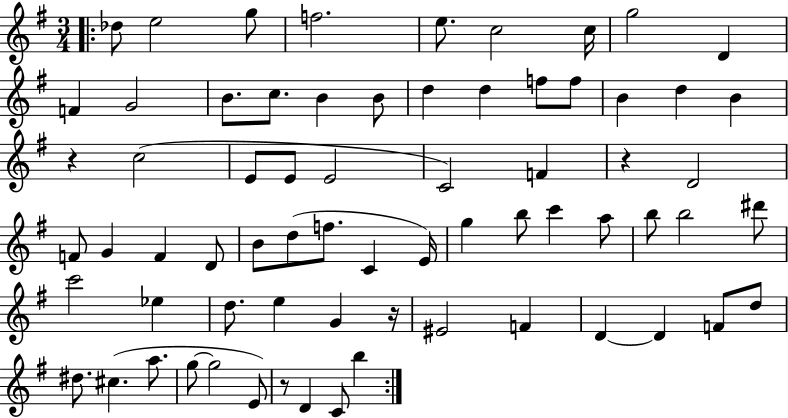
Db5/e E5/h G5/e F5/h. E5/e. C5/h C5/s G5/h D4/q F4/q G4/h B4/e. C5/e. B4/q B4/e D5/q D5/q F5/e F5/e B4/q D5/q B4/q R/q C5/h E4/e E4/e E4/h C4/h F4/q R/q D4/h F4/e G4/q F4/q D4/e B4/e D5/e F5/e. C4/q E4/s G5/q B5/e C6/q A5/e B5/e B5/h D#6/e C6/h Eb5/q D5/e. E5/q G4/q R/s E#4/h F4/q D4/q D4/q F4/e D5/e D#5/e. C#5/q. A5/e. G5/e G5/h E4/e R/e D4/q C4/e B5/q